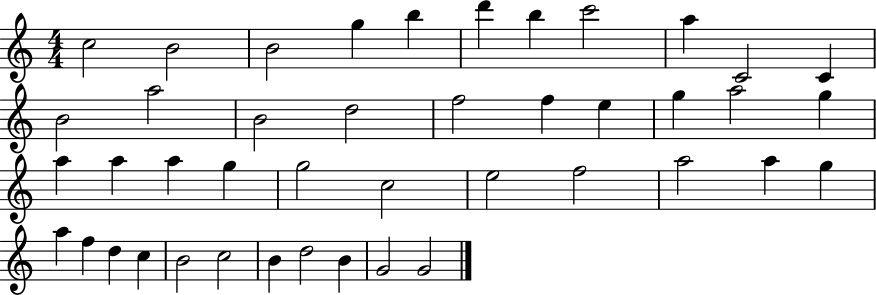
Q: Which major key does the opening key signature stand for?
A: C major